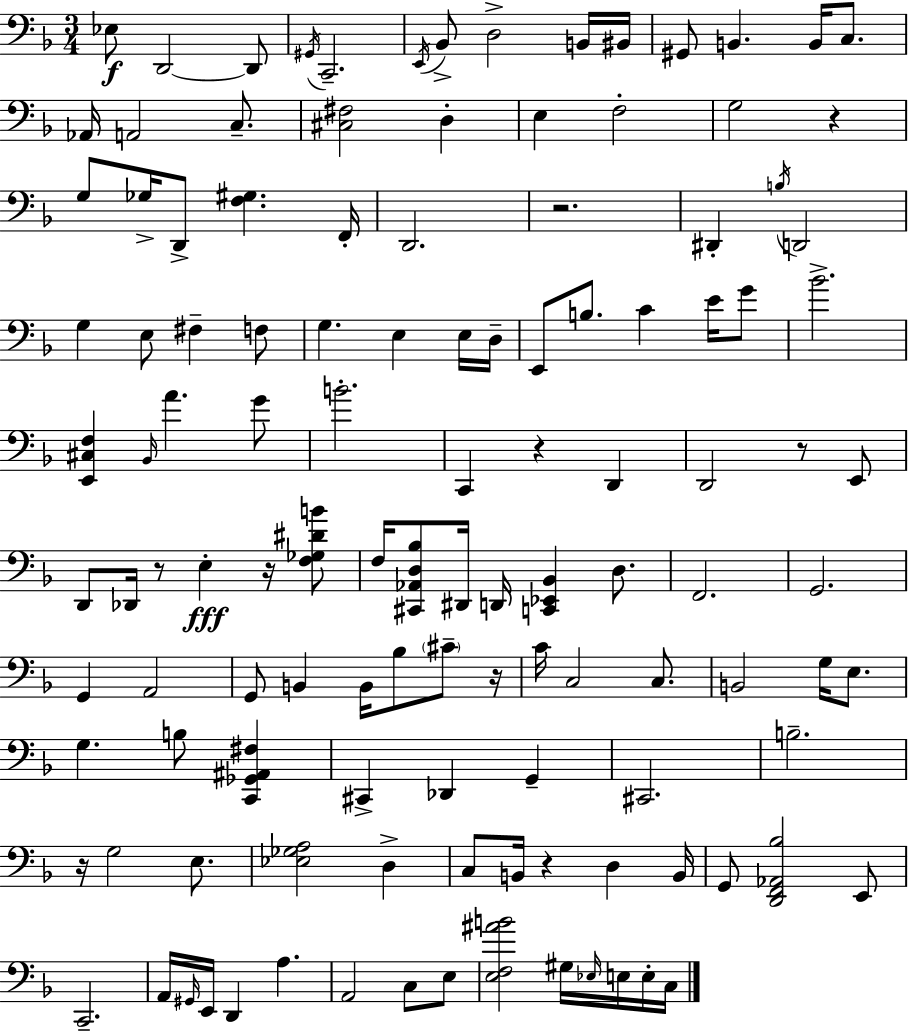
{
  \clef bass
  \numericTimeSignature
  \time 3/4
  \key f \major
  ees8\f d,2~ d,8 | \acciaccatura { gis,16 } c,2.-- | \acciaccatura { e,16 } bes,8-> d2-> b,16 bis,16 | gis,8 b,4. b,16 c8. | \break aes,16 a,2 c8.-- | <cis fis>2 d4-. | e4 f2-. | g2 r4 | \break g8 ges16-> d,8-> <f gis>4. f,16-. | d,2. | r2. | dis,4-. \acciaccatura { b16 } d,2 | \break g4 e8 fis4-- f8 | g4. e4 e16 d16-- | e,8 b8. c'4 e'16 g'8 | bes'2.-> | \break <e, cis f>4 \grace { bes,16 } a'4. g'8 | b'2.-. | c,4 r4 d,4 | d,2 r8 e,8 | \break d,8 des,16 r8 e4-.\fff r16 <f ges dis' b'>8 | f16 <cis, aes, d bes>8 dis,16 d,16 <c, ees, bes,>4 d8. | f,2. | g,2. | \break g,4 a,2 | g,8 b,4 b,16 bes8 \parenthesize cis'8-- r16 | c'16 c2 c8. | b,2 g16 e8. | \break g4. b8 <c, ges, ais, fis>4 | cis,4-> des,4 g,4-- | cis,2. | b2.-- | \break r16 g2 e8. | <ees ges a>2 d4-> | c8 b,16 r4 d4 b,16 | g,8 <d, f, aes, bes>2 e,8 | \break c,2.-- | a,16 \grace { gis,16 } e,16 d,4 a4. | a,2 c8 e8 | <e f ais' b'>2 gis16 \grace { ees16 } e16 e16-. c16 | \break \bar "|."
}